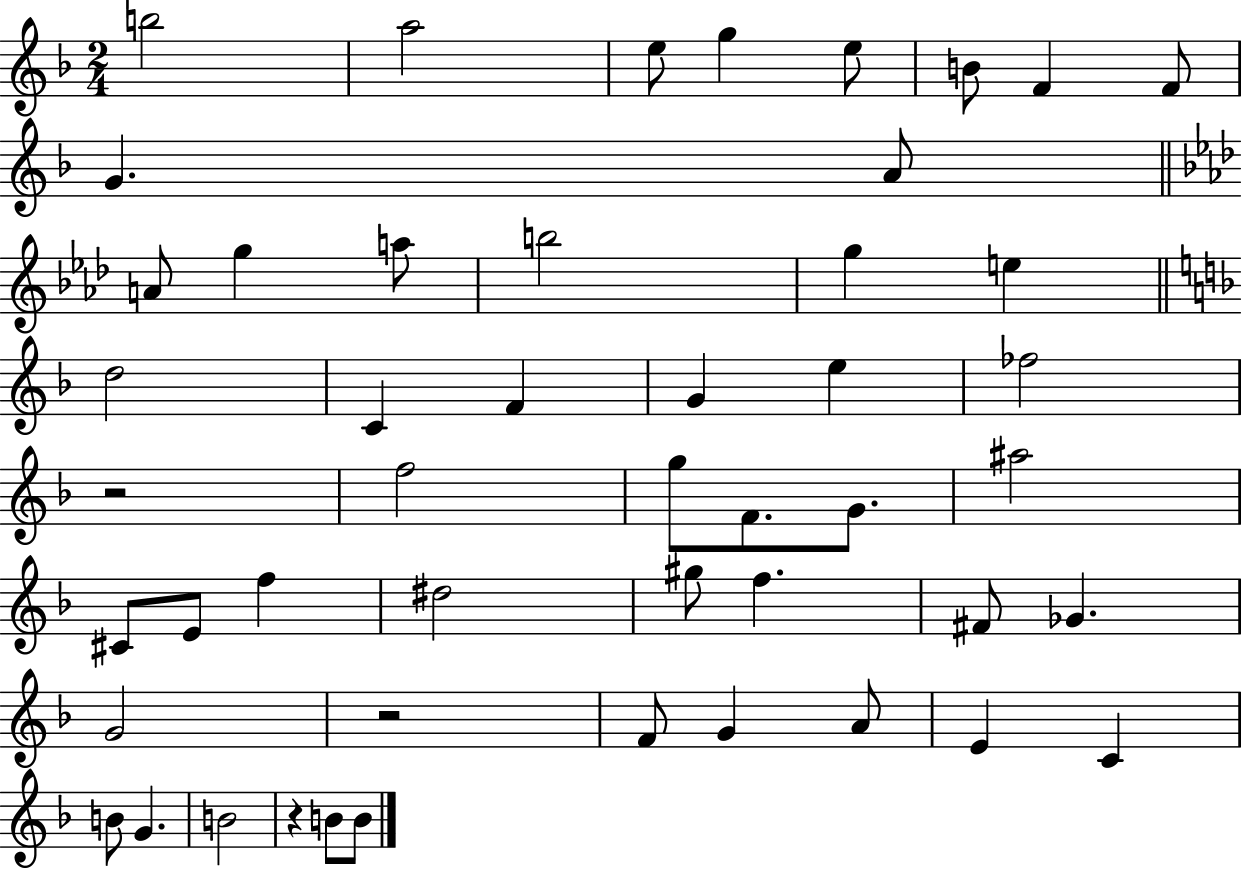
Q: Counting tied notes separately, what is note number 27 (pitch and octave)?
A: A#5